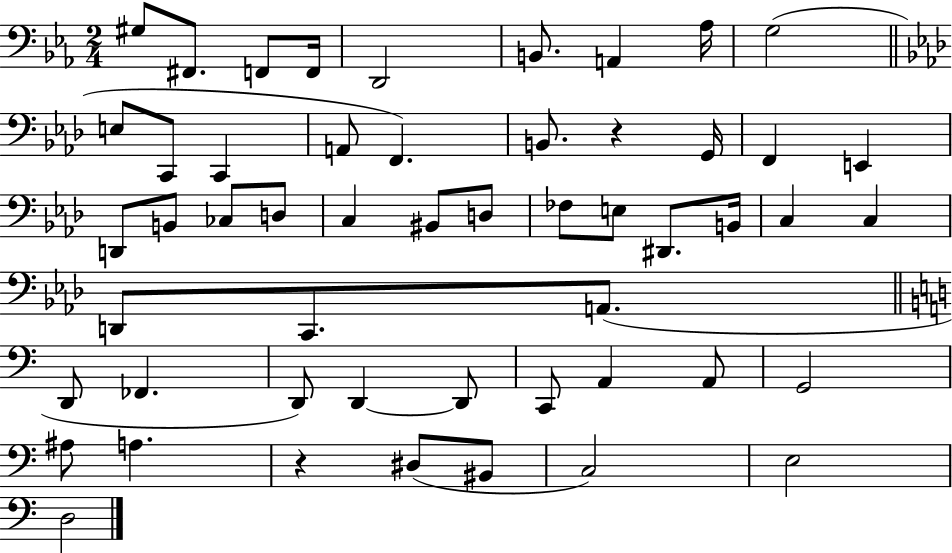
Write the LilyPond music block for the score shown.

{
  \clef bass
  \numericTimeSignature
  \time 2/4
  \key ees \major
  gis8 fis,8. f,8 f,16 | d,2 | b,8. a,4 aes16 | g2( | \break \bar "||" \break \key aes \major e8 c,8 c,4 | a,8 f,4.) | b,8. r4 g,16 | f,4 e,4 | \break d,8 b,8 ces8 d8 | c4 bis,8 d8 | fes8 e8 dis,8. b,16 | c4 c4 | \break d,8 c,8. a,8.( | \bar "||" \break \key c \major d,8 fes,4. | d,8) d,4~ d,8 | c,8 a,4 a,8 | g,2 | \break ais8 a4. | r4 dis8( bis,8 | c2) | e2 | \break d2 | \bar "|."
}